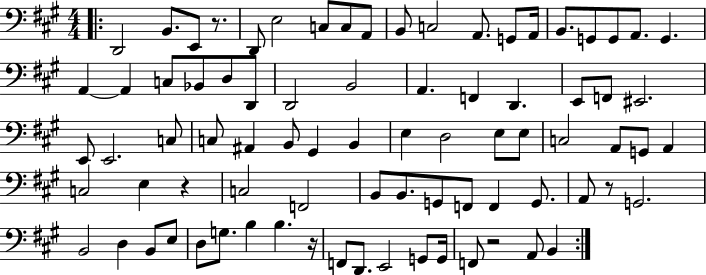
{
  \clef bass
  \numericTimeSignature
  \time 4/4
  \key a \major
  \repeat volta 2 { \bar ".|:" d,2 b,8. e,8 r8. | d,8 e2 c8 c8 a,8 | b,8 c2 a,8. g,8 a,16 | b,8. g,8 g,8 a,8. g,4. | \break a,4~ a,4 c8 bes,8 d8 d,8 | d,2 b,2 | a,4. f,4 d,4. | e,8 f,8 eis,2. | \break e,8 e,2. c8 | c8 ais,4 b,8 gis,4 b,4 | e4 d2 e8 e8 | c2 a,8 g,8 a,4 | \break c2 e4 r4 | c2 f,2 | b,8 b,8. g,8 f,8 f,4 g,8. | a,8 r8 g,2. | \break b,2 d4 b,8 e8 | d8 g8. b4 b4. r16 | f,8 d,8. e,2 g,8 g,16 | f,8 r2 a,8 b,4 | \break }
}